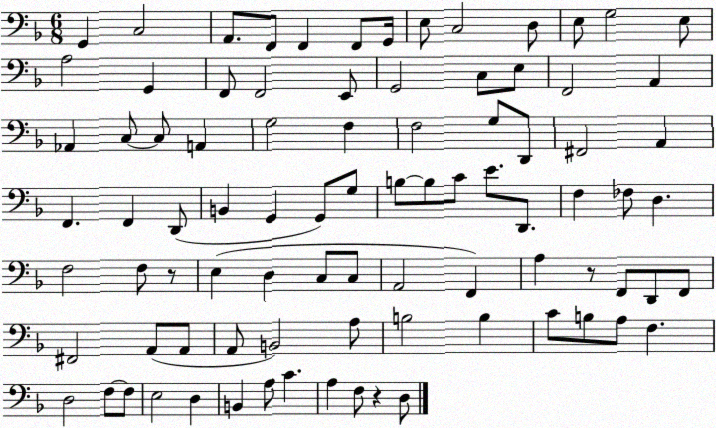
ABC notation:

X:1
T:
M:6/8
L:1/8
K:F clef=bass
G,,2 C,4 | A,,3/2 F,, F,,2 F,, G,,/2 | E, C,4 D, | E, G,4 E, |
A,4 G,,2 | F,, F,,4 E,, | G,,4 C, E, | F,,4 A,,2 |
_A,,2 C,- C, =A,,2 | G,4 F,2 | F,4 G, D,, | ^F,,4 A,,2 |
F,,3 F,,2 (D,, | =B,,2 G,,2 G,,) G, | =B,- =B, C E3/2 D,,3/2 | F,2 _F, D,3 |
F,4 F, z | (E,2 D,2 C, C, | A,,4 F,,2) | A,2 z F,, D,, F,, |
^F,,4 (A,, A,, | A,, =B,,4) A, | =B,4 =B,2 | C =B, A, F,3 |
D,4 F,- F, | E,4 D,2 | =B,,2 A, C3 | A,2 F, z2 D, |]